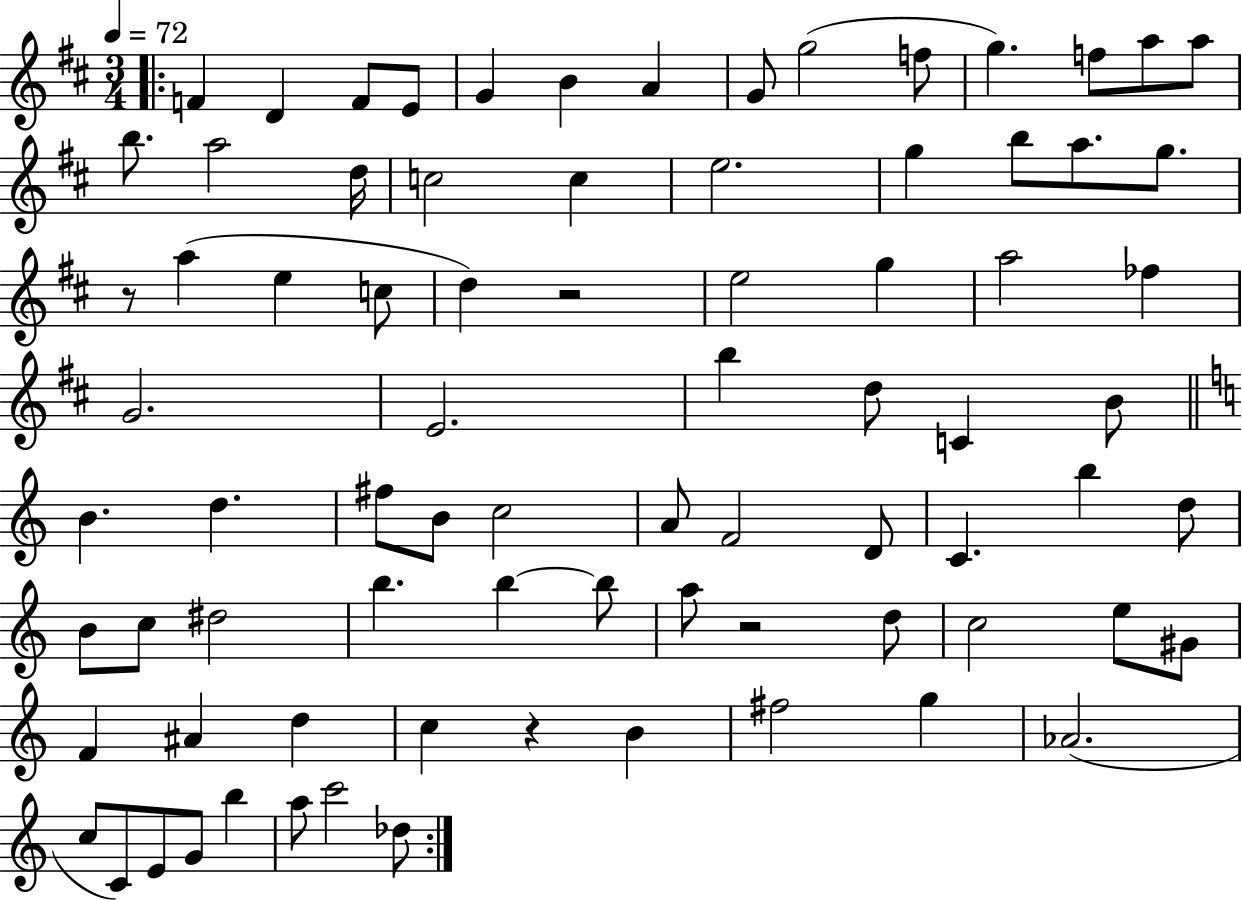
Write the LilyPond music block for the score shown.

{
  \clef treble
  \numericTimeSignature
  \time 3/4
  \key d \major
  \tempo 4 = 72
  \repeat volta 2 { \bar ".|:" f'4 d'4 f'8 e'8 | g'4 b'4 a'4 | g'8 g''2( f''8 | g''4.) f''8 a''8 a''8 | \break b''8. a''2 d''16 | c''2 c''4 | e''2. | g''4 b''8 a''8. g''8. | \break r8 a''4( e''4 c''8 | d''4) r2 | e''2 g''4 | a''2 fes''4 | \break g'2. | e'2. | b''4 d''8 c'4 b'8 | \bar "||" \break \key c \major b'4. d''4. | fis''8 b'8 c''2 | a'8 f'2 d'8 | c'4. b''4 d''8 | \break b'8 c''8 dis''2 | b''4. b''4~ b''8 | a''8 r2 d''8 | c''2 e''8 gis'8 | \break f'4 ais'4 d''4 | c''4 r4 b'4 | fis''2 g''4 | aes'2.( | \break c''8 c'8) e'8 g'8 b''4 | a''8 c'''2 des''8 | }
}